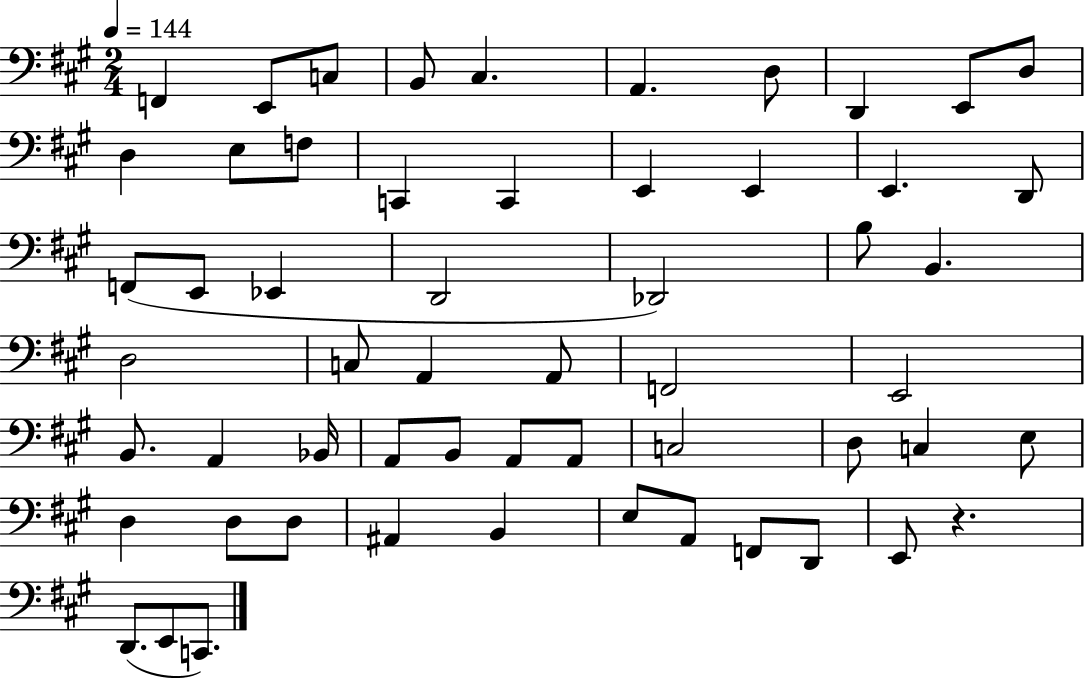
{
  \clef bass
  \numericTimeSignature
  \time 2/4
  \key a \major
  \tempo 4 = 144
  f,4 e,8 c8 | b,8 cis4. | a,4. d8 | d,4 e,8 d8 | \break d4 e8 f8 | c,4 c,4 | e,4 e,4 | e,4. d,8 | \break f,8( e,8 ees,4 | d,2 | des,2) | b8 b,4. | \break d2 | c8 a,4 a,8 | f,2 | e,2 | \break b,8. a,4 bes,16 | a,8 b,8 a,8 a,8 | c2 | d8 c4 e8 | \break d4 d8 d8 | ais,4 b,4 | e8 a,8 f,8 d,8 | e,8 r4. | \break d,8.( e,8 c,8.) | \bar "|."
}